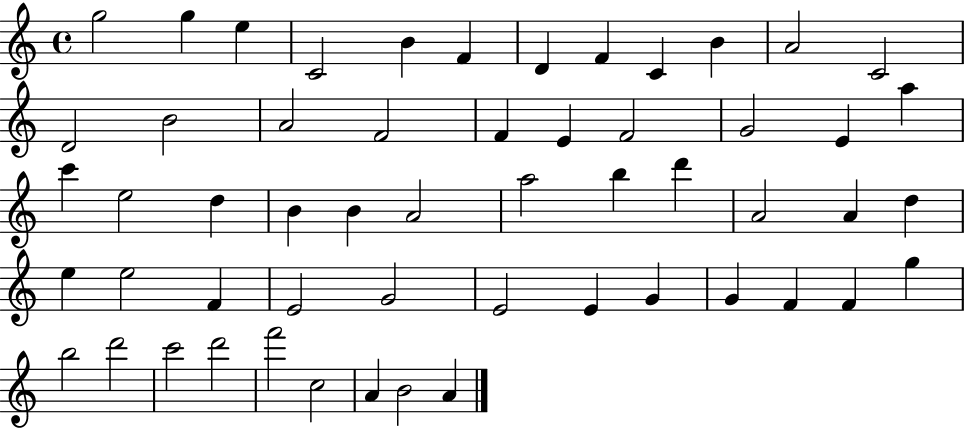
X:1
T:
M:C
L:1/8
K:C
g4 g2 e2 | C4 B2 F2 | D2 F2 C2 B2 | A4 C4 |
D4 B4 | A4 F4 | F2 E2 F4 | G4 E2 a2 |
c'2 e4 d2 | B2 B2 A4 | a4 b2 d'2 | A4 A2 d2 |
e2 e4 F2 | E4 G4 | E4 E2 G2 | G2 F2 F2 g2 |
b4 d'4 | c'4 d'4 | f'4 c4 | A2 B4 A2 |]